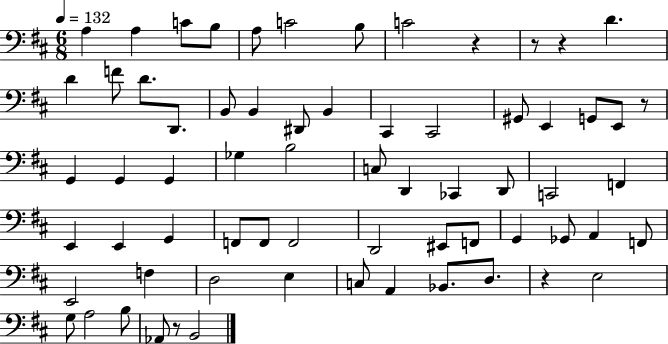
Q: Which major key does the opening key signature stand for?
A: D major